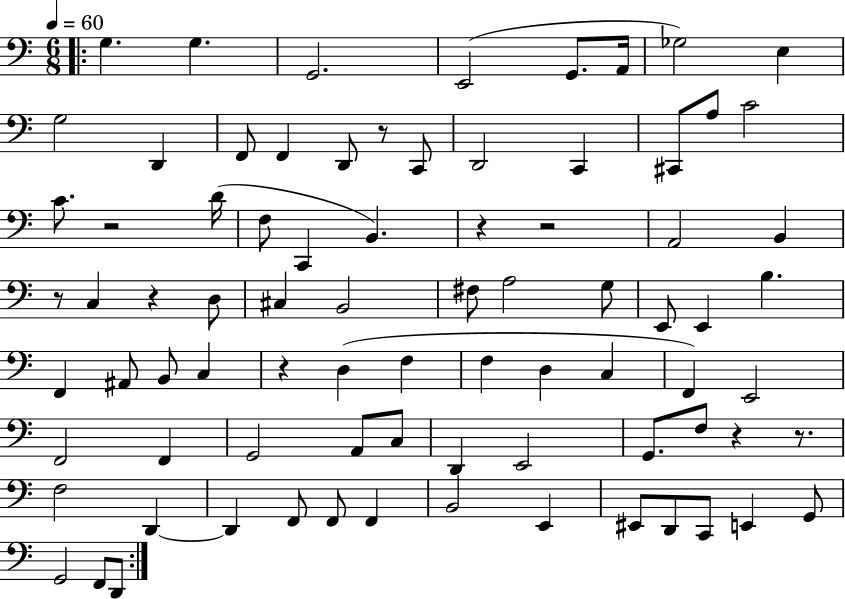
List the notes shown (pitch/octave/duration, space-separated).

G3/q. G3/q. G2/h. E2/h G2/e. A2/s Gb3/h E3/q G3/h D2/q F2/e F2/q D2/e R/e C2/e D2/h C2/q C#2/e A3/e C4/h C4/e. R/h D4/s F3/e C2/q B2/q. R/q R/h A2/h B2/q R/e C3/q R/q D3/e C#3/q B2/h F#3/e A3/h G3/e E2/e E2/q B3/q. F2/q A#2/e B2/e C3/q R/q D3/q F3/q F3/q D3/q C3/q F2/q E2/h F2/h F2/q G2/h A2/e C3/e D2/q E2/h G2/e. F3/e R/q R/e. F3/h D2/q D2/q F2/e F2/e F2/q B2/h E2/q E#2/e D2/e C2/e E2/q G2/e G2/h F2/e D2/e